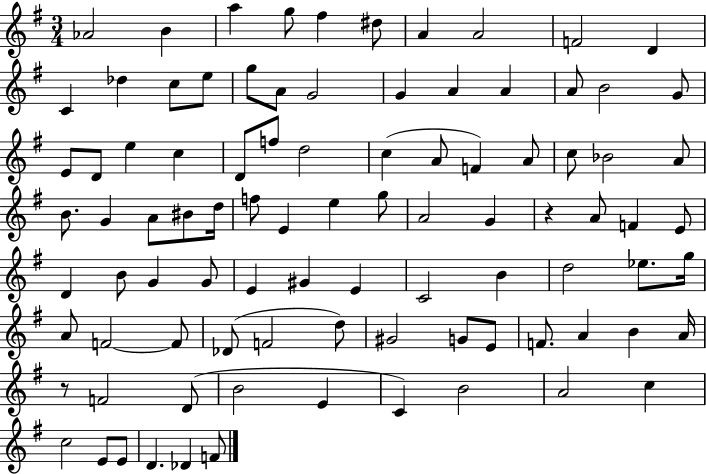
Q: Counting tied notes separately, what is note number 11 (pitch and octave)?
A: C4